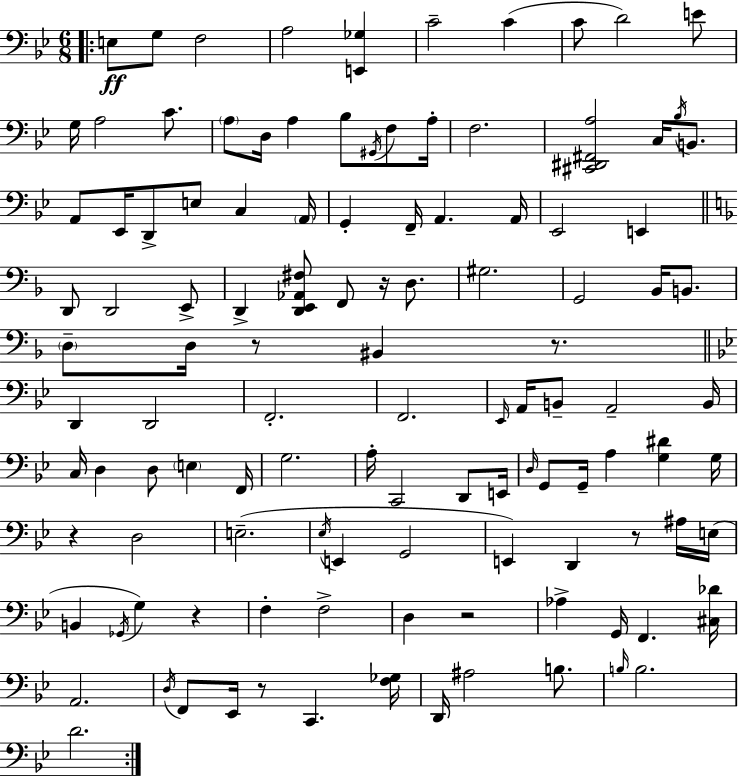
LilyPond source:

{
  \clef bass
  \numericTimeSignature
  \time 6/8
  \key g \minor
  \repeat volta 2 { \bar ".|:" e8\ff g8 f2 | a2 <e, ges>4 | c'2-- c'4( | c'8 d'2) e'8 | \break g16 a2 c'8. | \parenthesize a8 d16 a4 bes8 \acciaccatura { gis,16 } f8 a16-. | f2. | <cis, dis, fis, a>2 c16 \acciaccatura { bes16 } b,8. | \break a,8 ees,16 d,8-> e8 c4 \parenthesize a,16 | g,4-. f,16-- a,4. a,16 | ees,2 e,4 | \bar "||" \break \key d \minor d,8 d,2 e,8-> | d,4-> <d, e, aes, fis>8 f,8 r16 d8. | gis2. | g,2 bes,16 b,8. | \break \parenthesize d8-- d16 r8 bis,4 r8. | \bar "||" \break \key bes \major d,4 d,2 | f,2.-. | f,2. | \grace { ees,16 } a,16 b,8-- a,2-- b,16 | \break c16 d4 d8 \parenthesize e4 f,16 | g2. | a16-. c,2 d,8 e,16 | \grace { d16 } g,8 g,16-- a4 <g dis'>4 g16 | \break r4 d2 | e2.--( | \acciaccatura { ees16 } e,4 g,2 | e,4) d,4 r8 ais16 e16( | \break b,4 \acciaccatura { ges,16 } g4) r4 | f4-. f2-> | d4 r2 | aes4-> g,16 f,4. <cis des'>16 | \break a,2. | \acciaccatura { d16 } f,8 ees,16 r8 c,4. <f ges>16 | d,16 ais2 b8. | \grace { b16 } b2. | \break d'2. | }
}